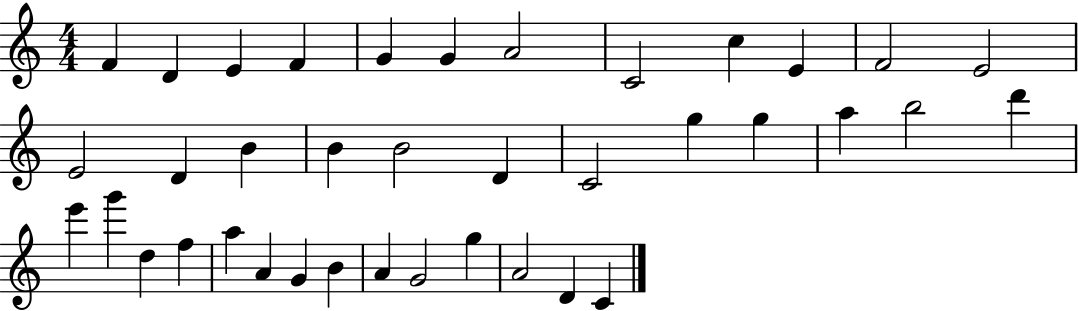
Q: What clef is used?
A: treble